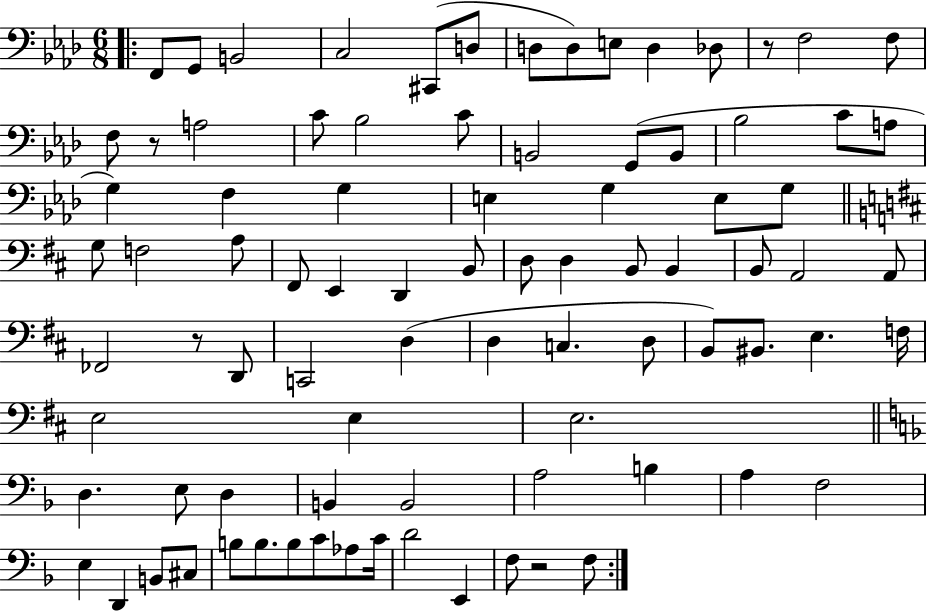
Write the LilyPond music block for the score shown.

{
  \clef bass
  \numericTimeSignature
  \time 6/8
  \key aes \major
  \repeat volta 2 { \bar ".|:" f,8 g,8 b,2 | c2 cis,8( d8 | d8 d8) e8 d4 des8 | r8 f2 f8 | \break f8 r8 a2 | c'8 bes2 c'8 | b,2 g,8( b,8 | bes2 c'8 a8 | \break g4) f4 g4 | e4 g4 e8 g8 | \bar "||" \break \key d \major g8 f2 a8 | fis,8 e,4 d,4 b,8 | d8 d4 b,8 b,4 | b,8 a,2 a,8 | \break fes,2 r8 d,8 | c,2 d4( | d4 c4. d8 | b,8) bis,8. e4. f16 | \break e2 e4 | e2. | \bar "||" \break \key d \minor d4. e8 d4 | b,4 b,2 | a2 b4 | a4 f2 | \break e4 d,4 b,8 cis8 | b8 b8. b8 c'8 aes8 c'16 | d'2 e,4 | f8 r2 f8 | \break }
}